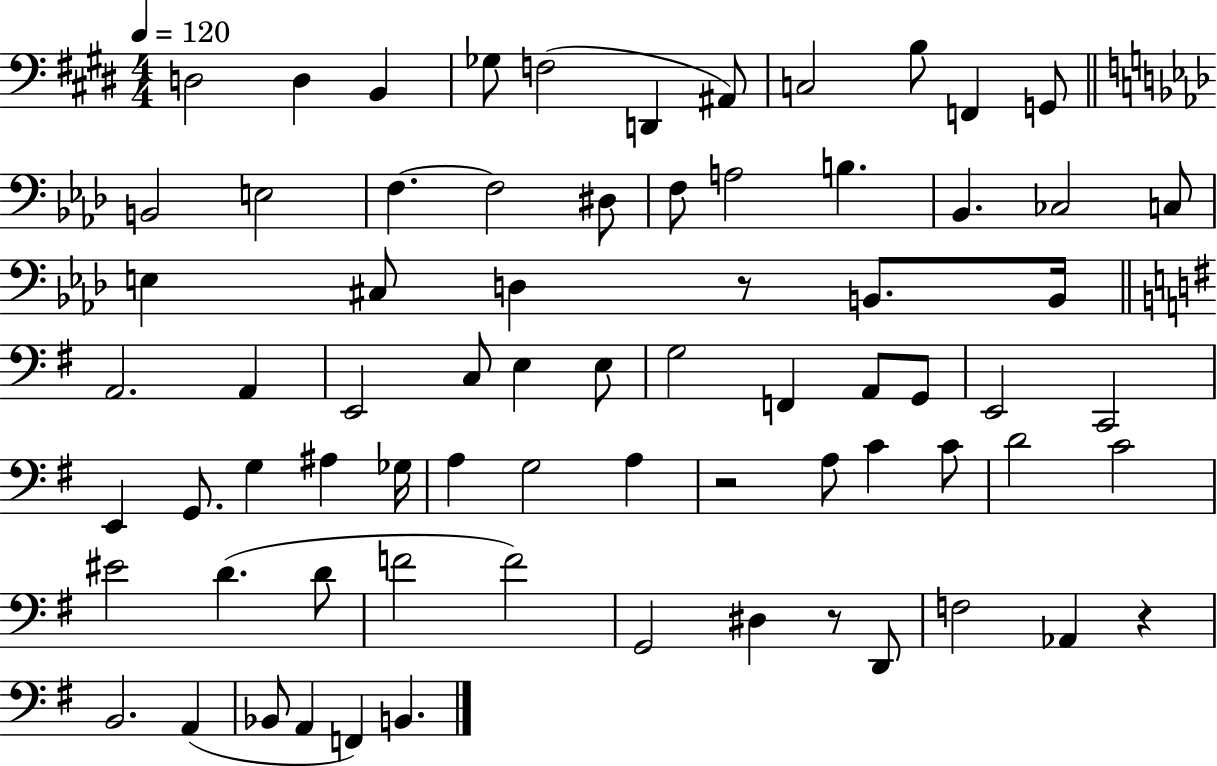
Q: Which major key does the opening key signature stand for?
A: E major